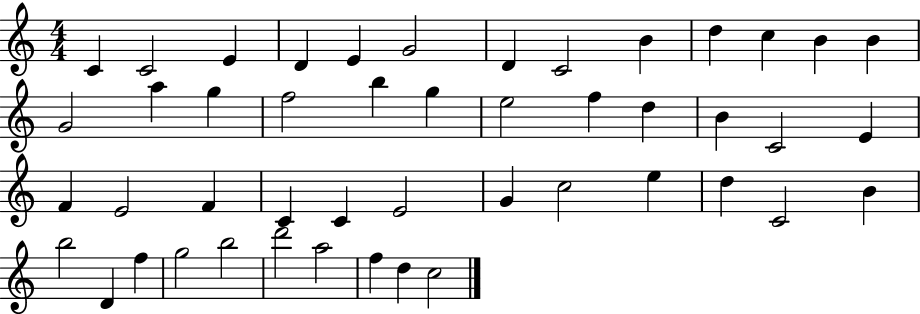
X:1
T:
M:4/4
L:1/8
K:C
C2 C4 E2 | D2 E2 G4 | D2 C4 B2 | d2 c2 B2 B2 |
G4 a2 g2 | f4 b2 g2 | e4 f2 d2 | B2 C4 E2 |
F2 E4 F2 | C2 C2 E4 | G2 c4 e2 | d2 C4 B2 |
b4 D2 f2 | g4 b4 | d'4 a4 | f2 d2 c4 |]